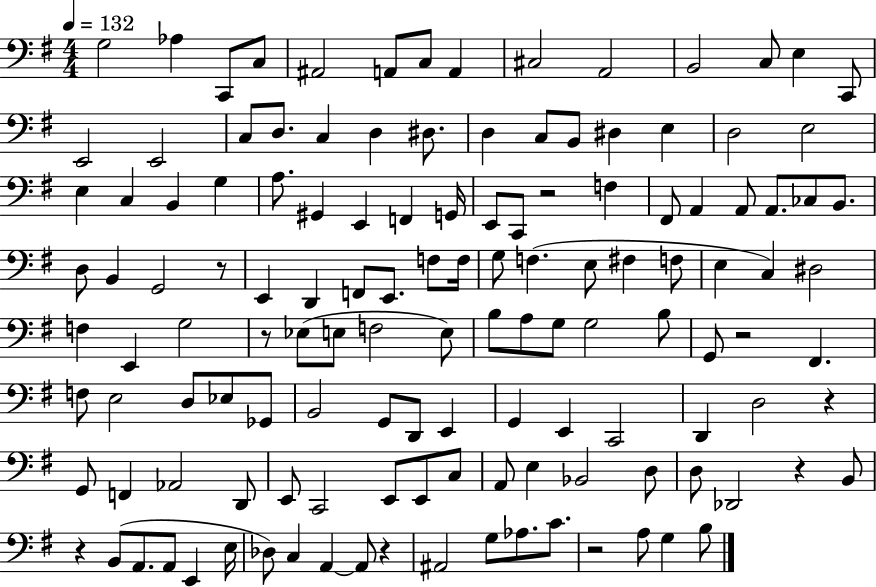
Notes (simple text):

G3/h Ab3/q C2/e C3/e A#2/h A2/e C3/e A2/q C#3/h A2/h B2/h C3/e E3/q C2/e E2/h E2/h C3/e D3/e. C3/q D3/q D#3/e. D3/q C3/e B2/e D#3/q E3/q D3/h E3/h E3/q C3/q B2/q G3/q A3/e. G#2/q E2/q F2/q G2/s E2/e C2/e R/h F3/q F#2/e A2/q A2/e A2/e. Cb3/e B2/e. D3/e B2/q G2/h R/e E2/q D2/q F2/e E2/e. F3/e F3/s G3/e F3/q. E3/e F#3/q F3/e E3/q C3/q D#3/h F3/q E2/q G3/h R/e Eb3/e E3/e F3/h E3/e B3/e A3/e G3/e G3/h B3/e G2/e R/h F#2/q. F3/e E3/h D3/e Eb3/e Gb2/e B2/h G2/e D2/e E2/q G2/q E2/q C2/h D2/q D3/h R/q G2/e F2/q Ab2/h D2/e E2/e C2/h E2/e E2/e C3/e A2/e E3/q Bb2/h D3/e D3/e Db2/h R/q B2/e R/q B2/e A2/e. A2/e E2/q E3/s Db3/e C3/q A2/q A2/e R/q A#2/h G3/e Ab3/e. C4/e. R/h A3/e G3/q B3/e